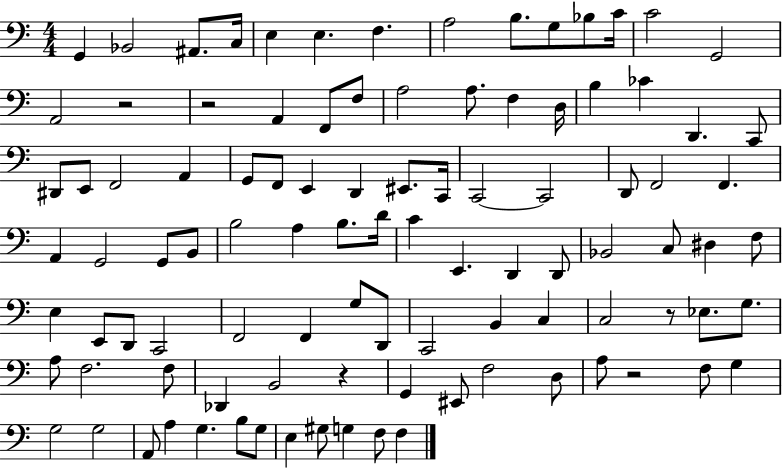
{
  \clef bass
  \numericTimeSignature
  \time 4/4
  \key c \major
  g,4 bes,2 ais,8. c16 | e4 e4. f4. | a2 b8. g8 bes8 c'16 | c'2 g,2 | \break a,2 r2 | r2 a,4 f,8 f8 | a2 a8. f4 d16 | b4 ces'4 d,4. c,8 | \break dis,8 e,8 f,2 a,4 | g,8 f,8 e,4 d,4 eis,8. c,16 | c,2~ c,2 | d,8 f,2 f,4. | \break a,4 g,2 g,8 b,8 | b2 a4 b8. d'16 | c'4 e,4. d,4 d,8 | bes,2 c8 dis4 f8 | \break e4 e,8 d,8 c,2 | f,2 f,4 g8 d,8 | c,2 b,4 c4 | c2 r8 ees8. g8. | \break a8 f2. f8 | des,4 b,2 r4 | g,4 eis,8 f2 d8 | a8 r2 f8 g4 | \break g2 g2 | a,8 a4 g4. b8 g8 | e4 gis8 g4 f8 f4 | \bar "|."
}